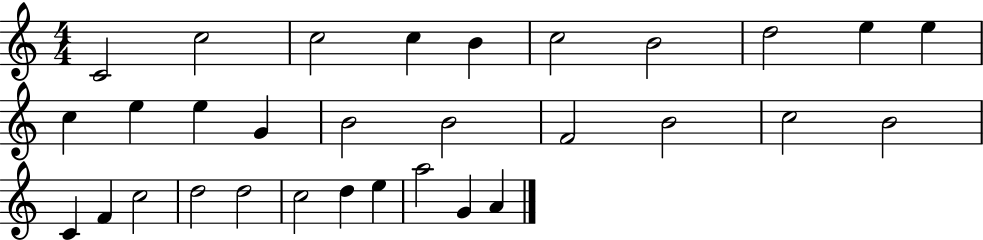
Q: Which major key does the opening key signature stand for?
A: C major